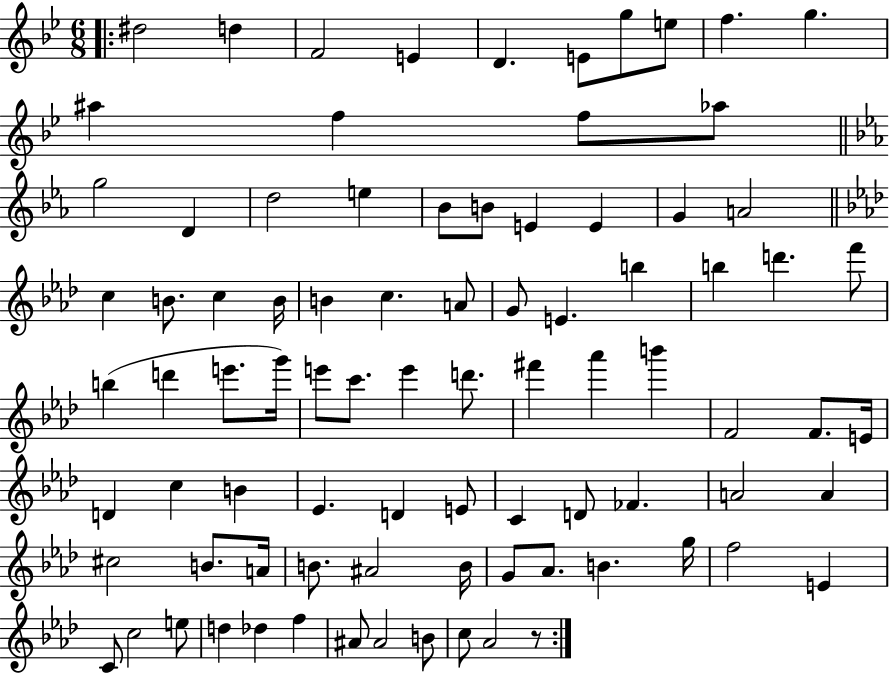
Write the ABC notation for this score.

X:1
T:
M:6/8
L:1/8
K:Bb
|: ^d4 =d2 | F4 =E2 | D3 =E g =e | f3 g3 |
^a2 f2 f _a ||
K:Cm
g4 D2 | d4 =e2 | B =B =E2 =E2 | G2 =A4 ||
K:Ab
c2 =B3/2 c2 =B/2 | =B2 c3 =A | G =E3 =b2 | =b2 =d'3 f' |
(=b2 =d'2 =e'3/2 g'/2) | =e' c'3/2 =e'2 =d'3/2 | ^f'2 a'2 =b'2 | F4 F3/2 =E/2 |
=D2 c2 =B2 | E3 =D2 =E | C2 =D _F3 | =A4 =A2 |
^c4 =B3/2 =A/2 | =B3/2 ^A4 =B/2 | G A3/2 =B3 g/2 | f4 =E2 |
C c4 =e | =d2 _d2 f2 | ^A ^A4 =B | c A4 z :|